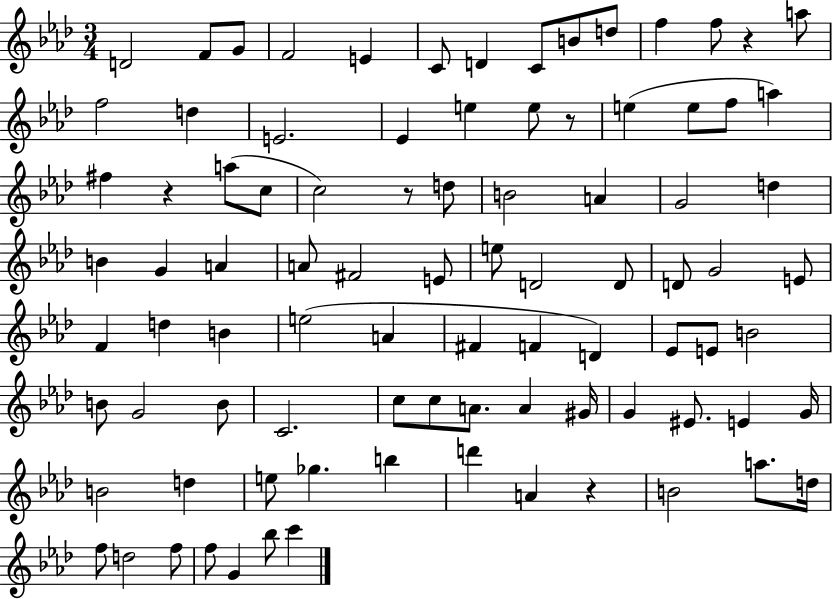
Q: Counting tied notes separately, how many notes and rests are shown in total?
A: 90